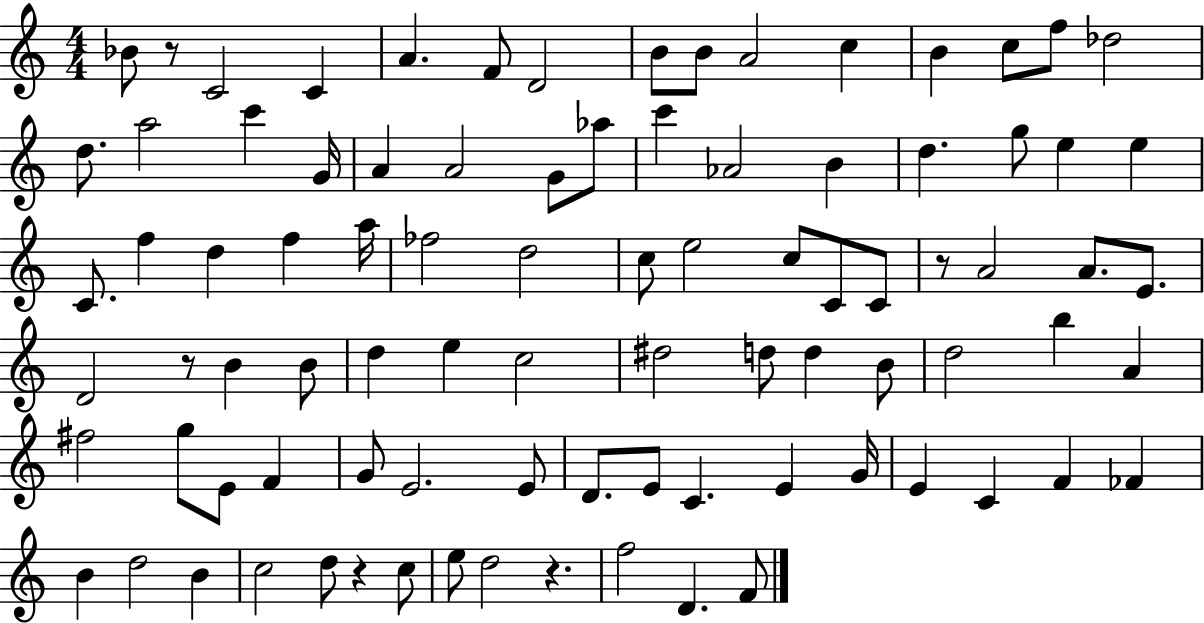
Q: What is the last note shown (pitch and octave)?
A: F4